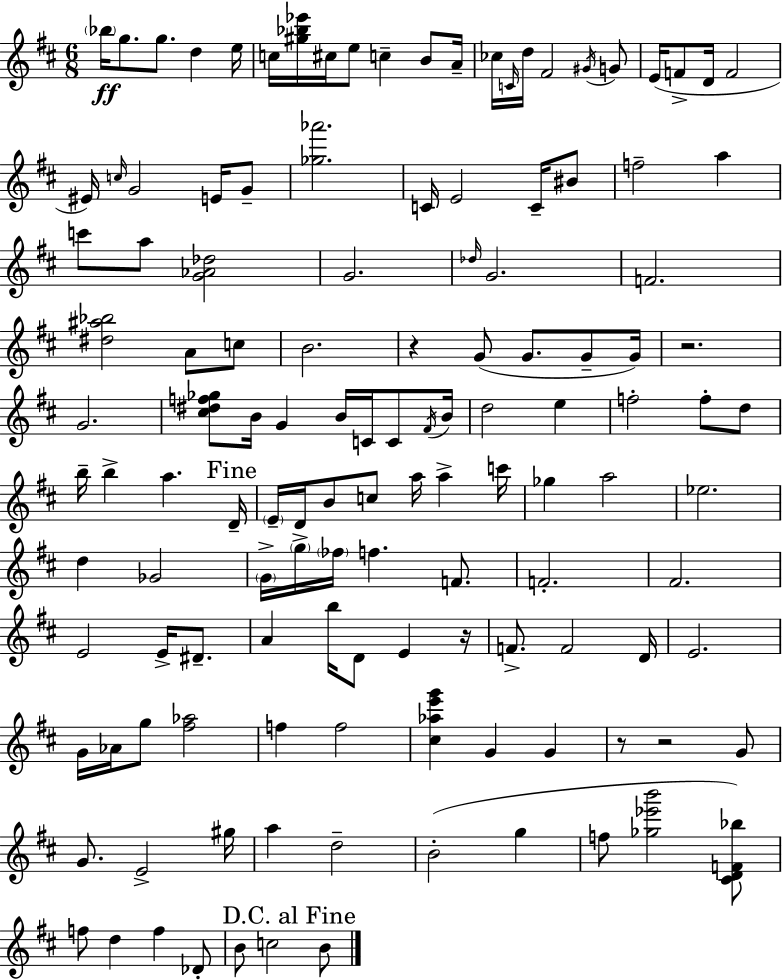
{
  \clef treble
  \numericTimeSignature
  \time 6/8
  \key d \major
  \parenthesize bes''16\ff g''8. g''8. d''4 e''16 | c''16 <gis'' bes'' ees'''>16 cis''16 e''8 c''4-- b'8 a'16-- | ces''16 \grace { c'16 } d''16 fis'2 \acciaccatura { gis'16 } g'8 | e'16( f'8-> d'16 f'2 | \break eis'16) \grace { c''16 } g'2 e'16 g'8-- | <ges'' aes'''>2. | c'16 e'2 c'16-- bis'8 | f''2-- a''4 | \break c'''8 a''8 <g' aes' des''>2 | g'2. | \grace { des''16 } g'2. | f'2. | \break <dis'' ais'' bes''>2 a'8 c''8 | b'2. | r4 g'8( g'8. g'8-- g'16) | r2. | \break g'2. | <cis'' dis'' f'' ges''>8 b'16 g'4 b'16 c'16 c'8 \acciaccatura { fis'16 } b'16 | d''2 e''4 | f''2-. f''8-. d''8 | \break b''16-- b''4-> a''4. d'16-- | \once \override Score.RehearsalMark.break-visibility = #begin-of-line-invisible \once \override Score.RehearsalMark.self-alignment-X = #RIGHT \mark "Fine" \parenthesize e'16-- d'16 b'8 c''8 a''16 a''4-> c'''16 | ges''4 a''2 | ees''2. | \break d''4 ges'2 | \parenthesize g'16-> \parenthesize g''16-> \parenthesize fes''16 f''4. f'8. | f'2.-. | fis'2. | \break e'2 e'16-> dis'8.-- | a'4 b''16 d'8 e'4 r16 | f'8.-> f'2 d'16 | e'2. | \break g'16 aes'16 g''8 <fis'' aes''>2 | f''4 f''2 | <cis'' aes'' e''' g'''>4 g'4 g'4 | r8 r2 g'8 | \break g'8. e'2-> gis''16 | a''4 d''2-- | b'2-.( g''4 | f''8 <ges'' ees''' b'''>2 <cis' d' f' bes''>8) | \break f''8 d''4 f''4 des'8-. | b'8 c''2 b'8 | \once \override Score.RehearsalMark.break-visibility = #begin-of-line-invisible \once \override Score.RehearsalMark.self-alignment-X = #RIGHT \mark "D.C. al Fine" \bar "|."
}